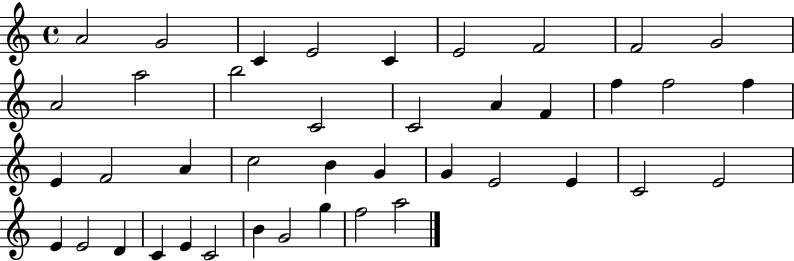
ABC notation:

X:1
T:
M:C
L:1/8
K:C
A4 G4 | C2 E4 C2 | E4 F4 | F4 G4 |
A4 a4 | b4 C4 | C4 A2 F2 | f2 f4 f2 |
E2 F4 A2 | c4 B2 G2 | G2 E4 E2 | C4 E4 |
E2 E4 D2 | C2 E2 C4 | B2 G4 g2 | f4 a4 |]